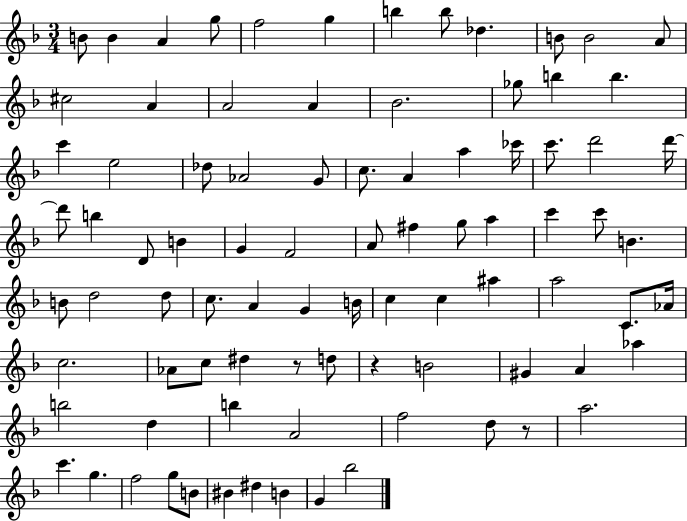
{
  \clef treble
  \numericTimeSignature
  \time 3/4
  \key f \major
  b'8 b'4 a'4 g''8 | f''2 g''4 | b''4 b''8 des''4. | b'8 b'2 a'8 | \break cis''2 a'4 | a'2 a'4 | bes'2. | ges''8 b''4 b''4. | \break c'''4 e''2 | des''8 aes'2 g'8 | c''8. a'4 a''4 ces'''16 | c'''8. d'''2 d'''16~ | \break d'''8 b''4 d'8 b'4 | g'4 f'2 | a'8 fis''4 g''8 a''4 | c'''4 c'''8 b'4. | \break b'8 d''2 d''8 | c''8. a'4 g'4 b'16 | c''4 c''4 ais''4 | a''2 c'8. aes'16 | \break c''2. | aes'8 c''8 dis''4 r8 d''8 | r4 b'2 | gis'4 a'4 aes''4 | \break b''2 d''4 | b''4 a'2 | f''2 d''8 r8 | a''2. | \break c'''4. g''4. | f''2 g''8 b'8 | bis'4 dis''4 b'4 | g'4 bes''2 | \break \bar "|."
}